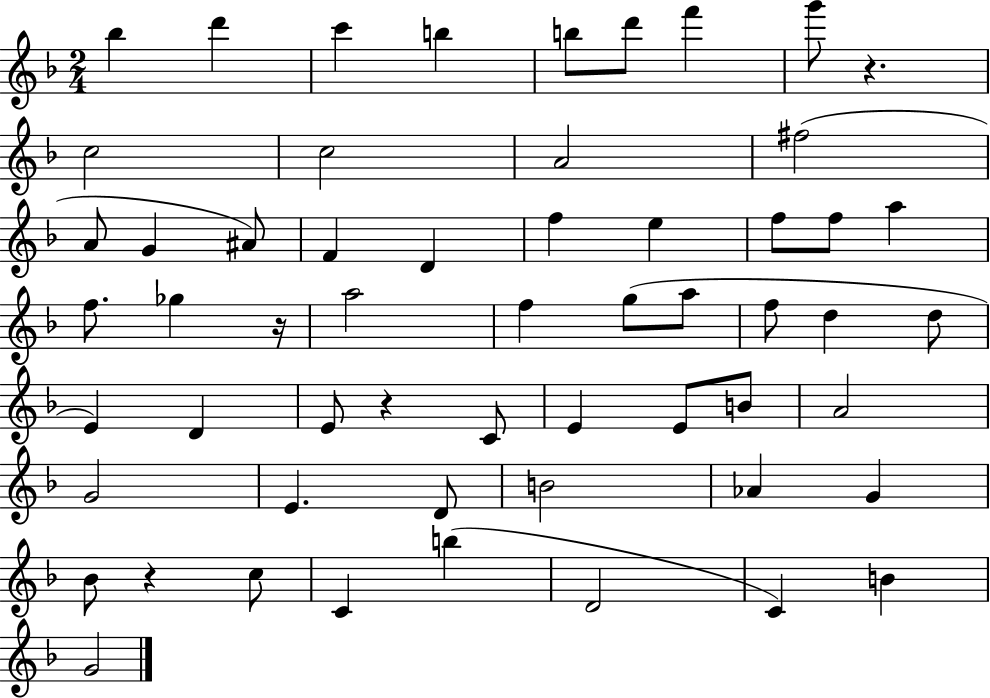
Bb5/q D6/q C6/q B5/q B5/e D6/e F6/q G6/e R/q. C5/h C5/h A4/h F#5/h A4/e G4/q A#4/e F4/q D4/q F5/q E5/q F5/e F5/e A5/q F5/e. Gb5/q R/s A5/h F5/q G5/e A5/e F5/e D5/q D5/e E4/q D4/q E4/e R/q C4/e E4/q E4/e B4/e A4/h G4/h E4/q. D4/e B4/h Ab4/q G4/q Bb4/e R/q C5/e C4/q B5/q D4/h C4/q B4/q G4/h